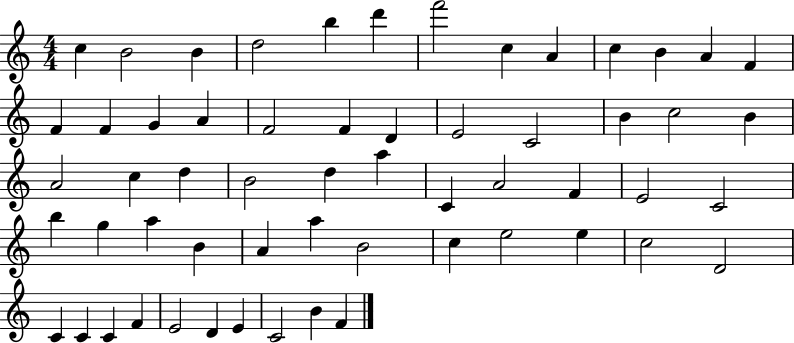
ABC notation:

X:1
T:
M:4/4
L:1/8
K:C
c2 B4 B2 | d4 b2 d'2 | f'4 c2 A2 | c2 B2 A2 F2 |
F2 F2 G2 A2 | F4 F2 D2 | E4 C4 | B2 c4 B2 |
A4 c2 d2 | B4 d2 a2 | C2 A4 F2 | E4 C4 |
b2 g2 a2 B2 | A2 a2 B4 | c2 e4 e2 | c4 D4 |
C2 C2 C2 F2 | E4 D2 E2 | C4 B2 F2 |]